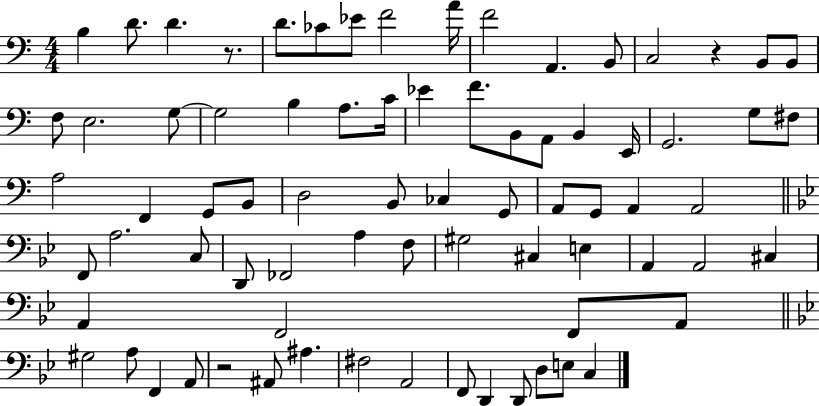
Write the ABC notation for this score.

X:1
T:
M:4/4
L:1/8
K:C clef=bass
B,2 D3/2 D3 z3/2 | D3/2 _C _E F4 A/2 | F4 A,,3 B,, | C,4 z2 B,, B,, |
F, E,6 G,- | G,4 B,2 A,3/2 C/2 | _E2 F3/2 B,, A,, B,,2 =E,,/2 | G,,6 G, ^F, |
A,4 F,,2 G,, B,, | D,4 B,, _C,2 G,, | A,, G,, A,,2 A,,4 ||
K:Bb clef=bass
F,, A,6 C, | D,, _F,,4 A,2 =F, | ^G,4 ^C,2 =E,2 | A,,2 A,,4 ^C,2 |
A,,2 F,,4 F,, A,, ||
K:Bb clef=bass
^G,4 A, F,,2 A,, | z4 ^A,, ^A,3 | ^F,4 A,,4 | F,, D,,2 D,, D, =E, C,2 |]